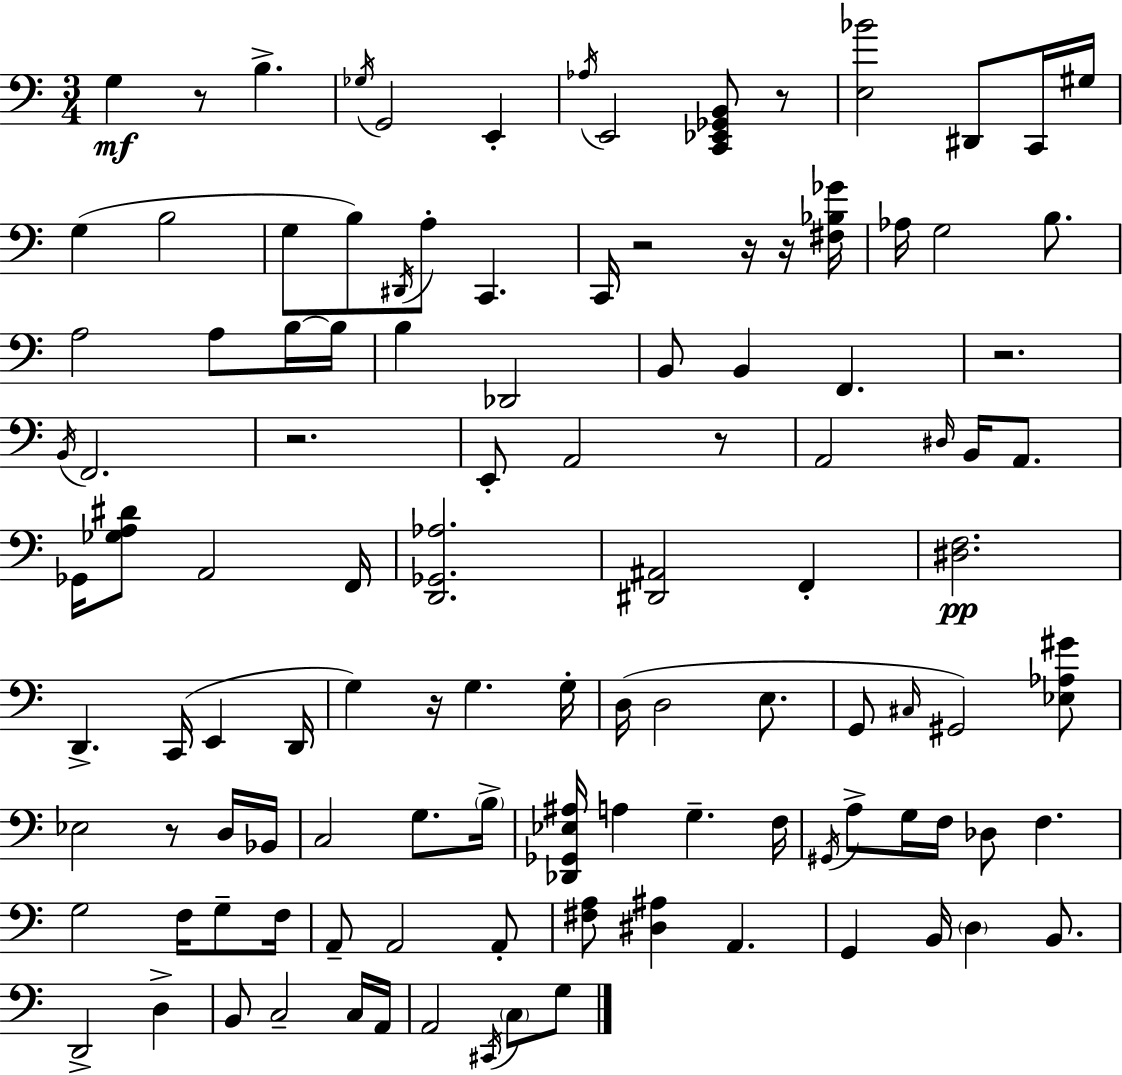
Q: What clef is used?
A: bass